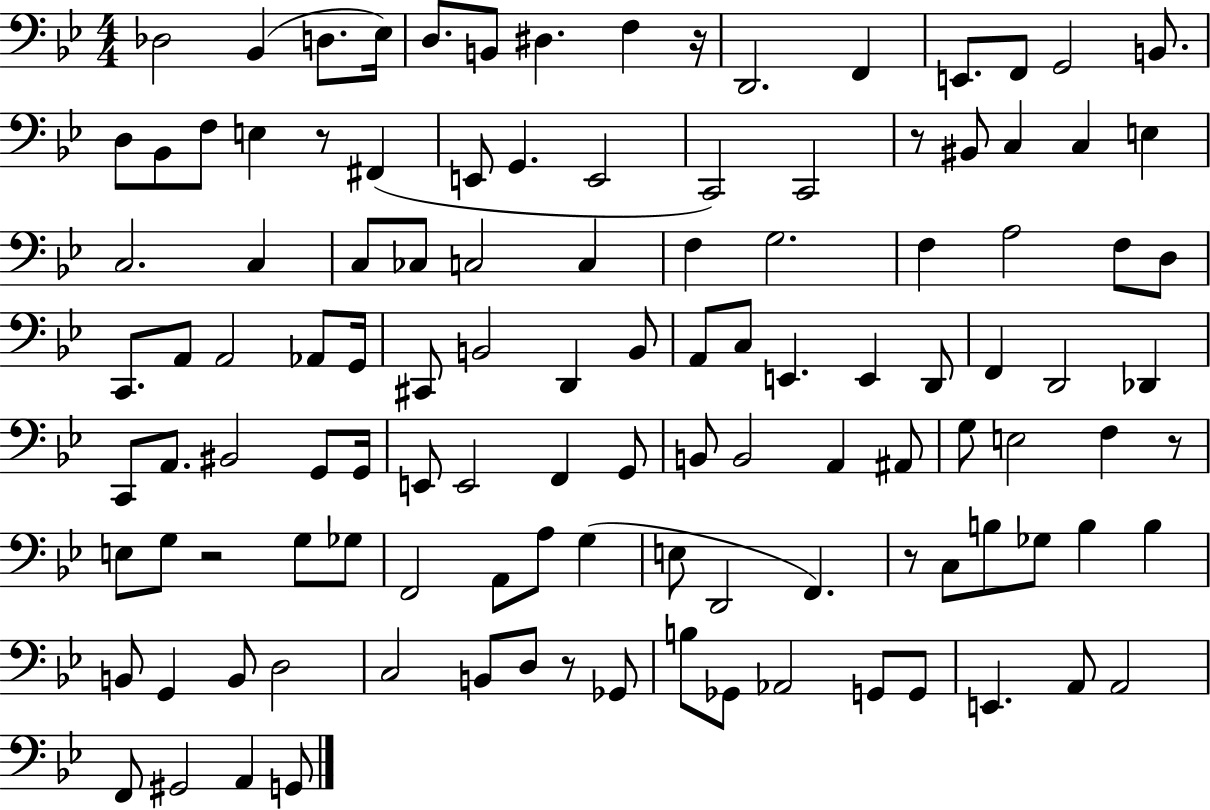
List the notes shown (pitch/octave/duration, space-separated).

Db3/h Bb2/q D3/e. Eb3/s D3/e. B2/e D#3/q. F3/q R/s D2/h. F2/q E2/e. F2/e G2/h B2/e. D3/e Bb2/e F3/e E3/q R/e F#2/q E2/e G2/q. E2/h C2/h C2/h R/e B#2/e C3/q C3/q E3/q C3/h. C3/q C3/e Cb3/e C3/h C3/q F3/q G3/h. F3/q A3/h F3/e D3/e C2/e. A2/e A2/h Ab2/e G2/s C#2/e B2/h D2/q B2/e A2/e C3/e E2/q. E2/q D2/e F2/q D2/h Db2/q C2/e A2/e. B#2/h G2/e G2/s E2/e E2/h F2/q G2/e B2/e B2/h A2/q A#2/e G3/e E3/h F3/q R/e E3/e G3/e R/h G3/e Gb3/e F2/h A2/e A3/e G3/q E3/e D2/h F2/q. R/e C3/e B3/e Gb3/e B3/q B3/q B2/e G2/q B2/e D3/h C3/h B2/e D3/e R/e Gb2/e B3/e Gb2/e Ab2/h G2/e G2/e E2/q. A2/e A2/h F2/e G#2/h A2/q G2/e